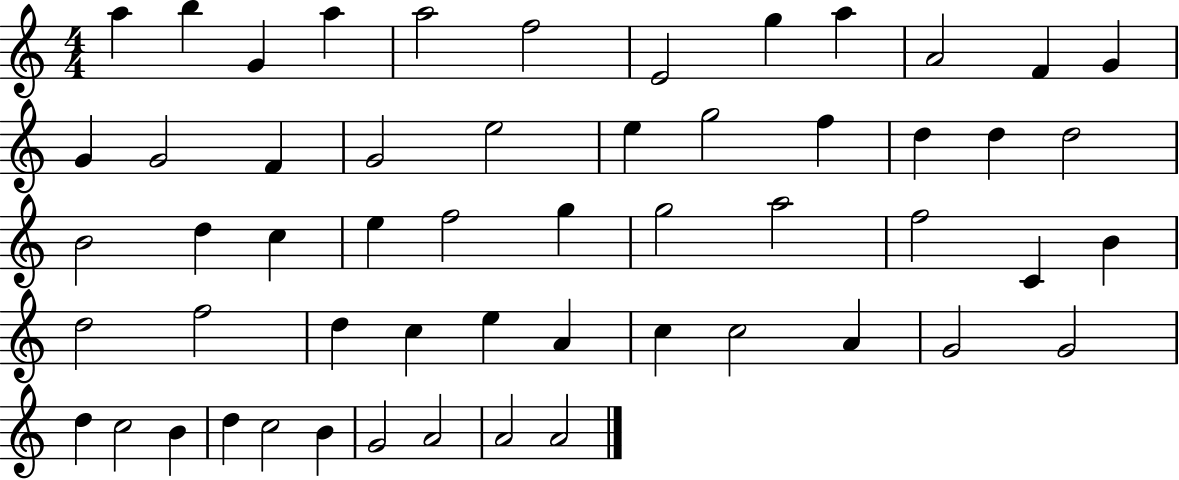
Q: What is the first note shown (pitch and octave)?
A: A5